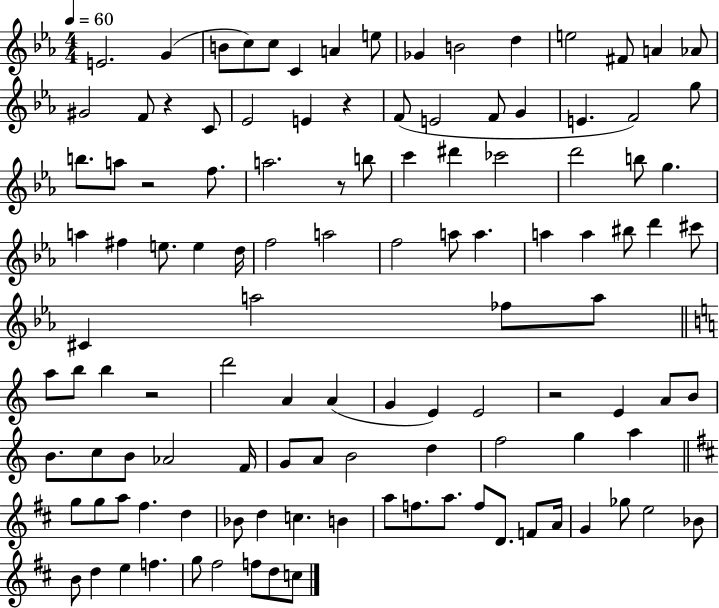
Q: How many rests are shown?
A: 6